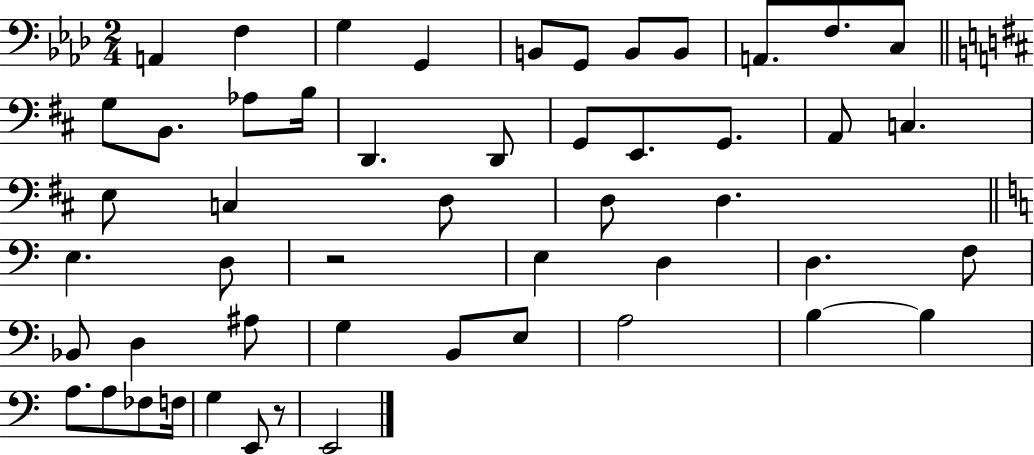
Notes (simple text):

A2/q F3/q G3/q G2/q B2/e G2/e B2/e B2/e A2/e. F3/e. C3/e G3/e B2/e. Ab3/e B3/s D2/q. D2/e G2/e E2/e. G2/e. A2/e C3/q. E3/e C3/q D3/e D3/e D3/q. E3/q. D3/e R/h E3/q D3/q D3/q. F3/e Bb2/e D3/q A#3/e G3/q B2/e E3/e A3/h B3/q B3/q A3/e. A3/e Fb3/e F3/s G3/q E2/e R/e E2/h